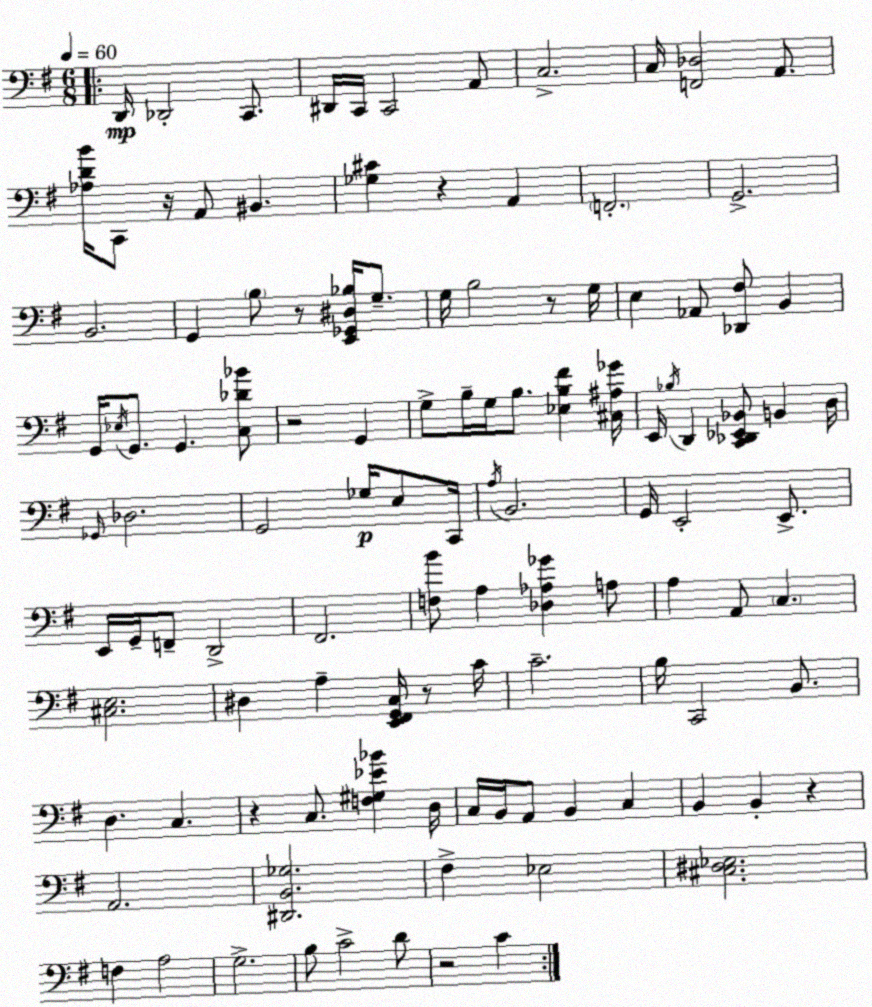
X:1
T:
M:6/8
L:1/8
Q:1/4=60
K:G clef=bass
|: !mp!D,,/2 ._D,,4 C,,3/2 | ^D,,/2 C,,/2 C,,4 A,, | !accent!C,6 | C,/2 [=F,,_D,]4 A,,3/2 |
[_A,DB]/2 C,, z/2 =A,, ^B,,3 | [_G,^C]2 z2 A,,2 | .=F,,6 | !accent!G,,6 |
B,,6 | G,,2 B, z [E,,_G,,^D,_B,]/2 !tenuto!=G,3/2 | G,/2 B,4 z G,/2 | E,2 _A,, [_D,,F,] B,,2 |
G,,/2 {/_E,/2} G,,3/2 G,,3 [C,_D_B] | z4 G,,2 | !accent!G, !tenuto!B,/2 G,/2 B,3/2 [_E,B,F]2 [^C,^A,_G]/2 | E,,/2 {/_B,/2} D,,2 [C,,_D,,_E,,_B,,] =B,,2 =D,/2 |
{_G,,/2} _D,6 | G,,4 !p!_G,/2 E, C,,/2 | {/A,/2} B,,6 | G,,/2 .E,,4 !accent!E,,3/2 |
E,,/2 !tenuto!G,,/2 !tenuto!=F,, !accent!D,,4 | F,,6 | [=F,B] A,2 [_D,_A,_G]2 =A, | A,2 A,, C,3 |
[^C,E,]6 | ^D,2 !tenuto!A,2 [E,,F,,G,,C,]/2 z C/2 | !tenuto!C6 | B,/2 C,,4 B,,3/2 |
D,3 C,3 | z2 C,3/2 [=F,^G,_E_B]2 D,/2 | C,/2 B,,/2 A,, B,,2 C,2 | B,,2 .B,,2 z2 |
A,,6 | [^D,,B,,_G,]6 | !accent!F,2 _E,4 | [^C,^D,_E,]6 |
=F,2 A,4 | !accent!G,6 | B, !accent!C4 D | z4 C2 :|